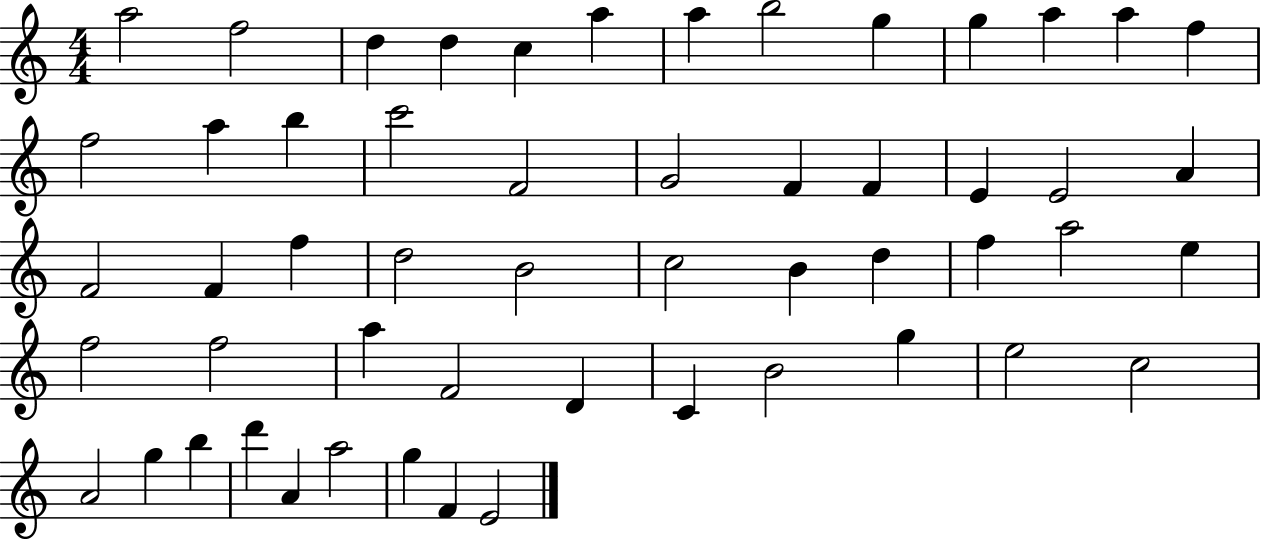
{
  \clef treble
  \numericTimeSignature
  \time 4/4
  \key c \major
  a''2 f''2 | d''4 d''4 c''4 a''4 | a''4 b''2 g''4 | g''4 a''4 a''4 f''4 | \break f''2 a''4 b''4 | c'''2 f'2 | g'2 f'4 f'4 | e'4 e'2 a'4 | \break f'2 f'4 f''4 | d''2 b'2 | c''2 b'4 d''4 | f''4 a''2 e''4 | \break f''2 f''2 | a''4 f'2 d'4 | c'4 b'2 g''4 | e''2 c''2 | \break a'2 g''4 b''4 | d'''4 a'4 a''2 | g''4 f'4 e'2 | \bar "|."
}